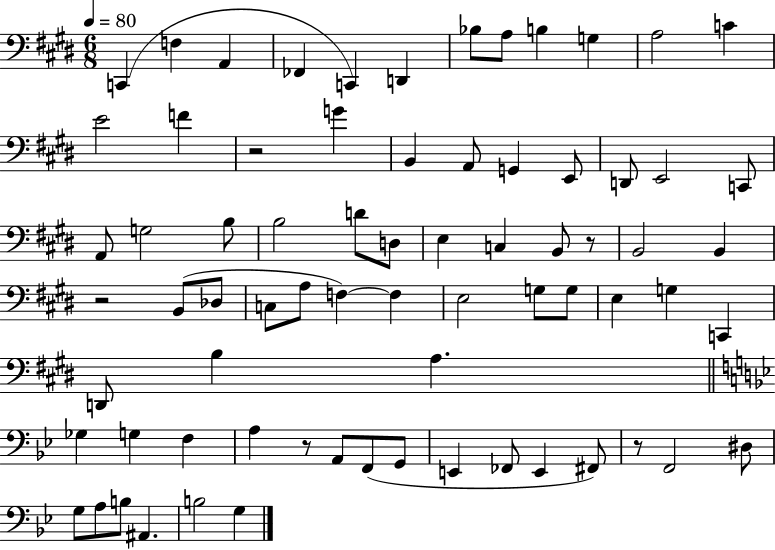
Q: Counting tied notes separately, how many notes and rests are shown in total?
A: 72